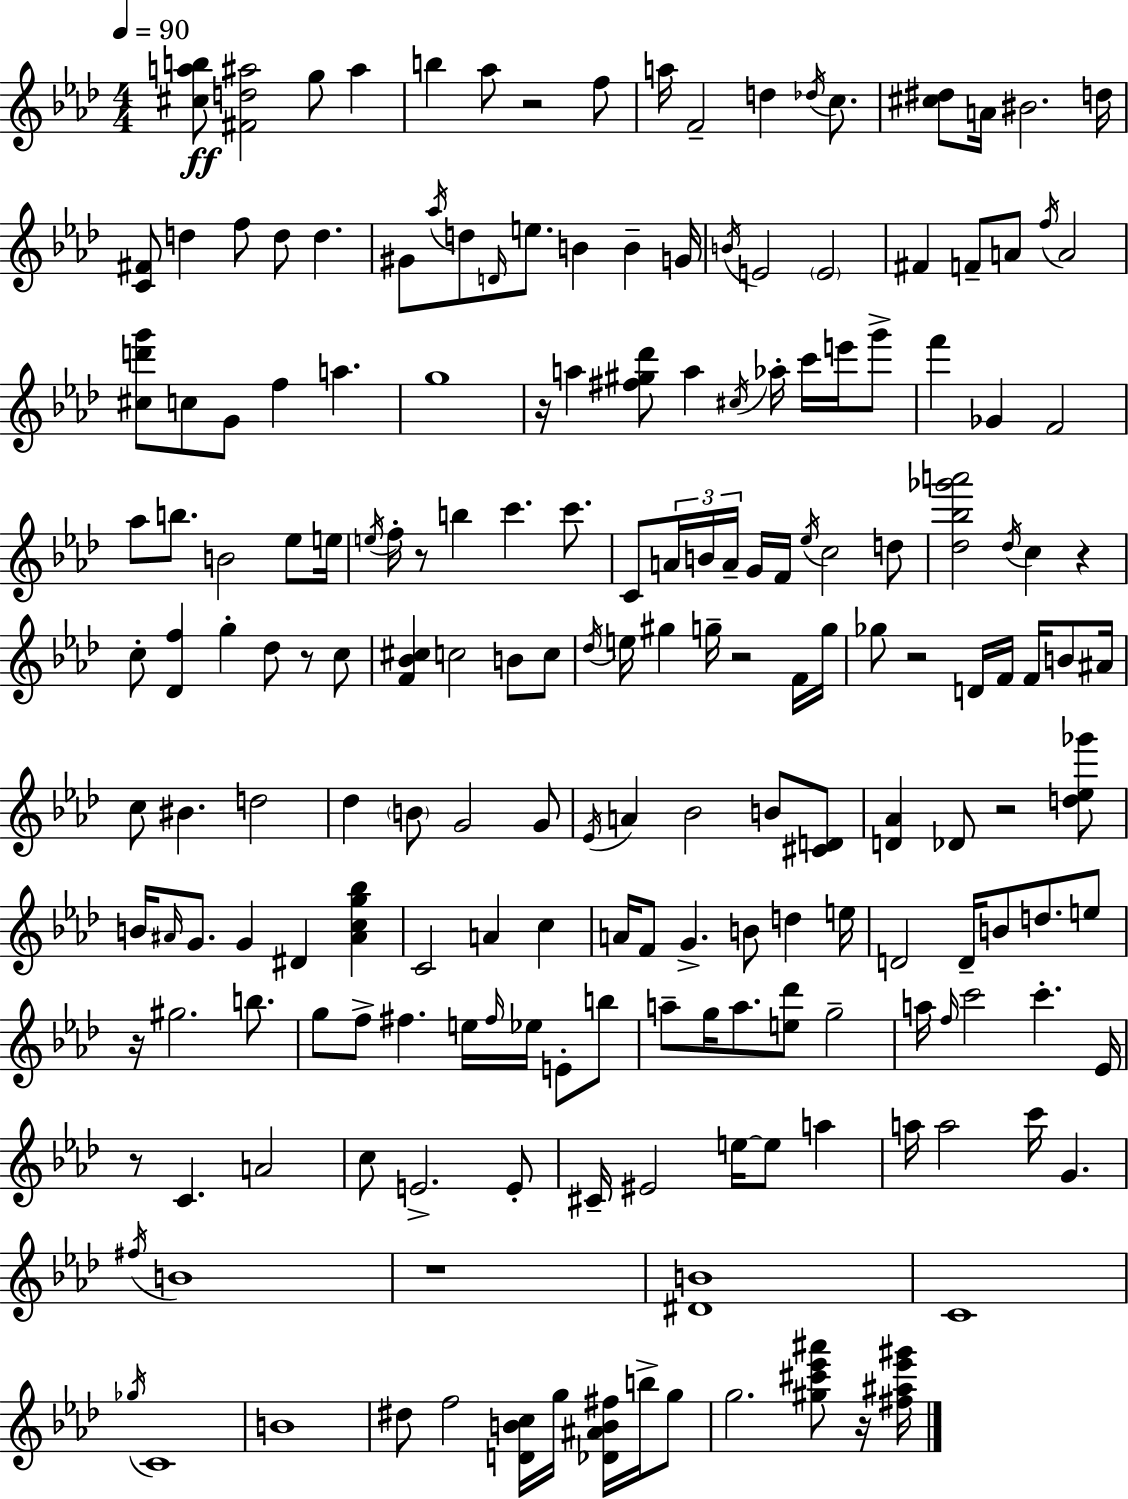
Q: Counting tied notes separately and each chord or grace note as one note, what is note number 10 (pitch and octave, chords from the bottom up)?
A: D5